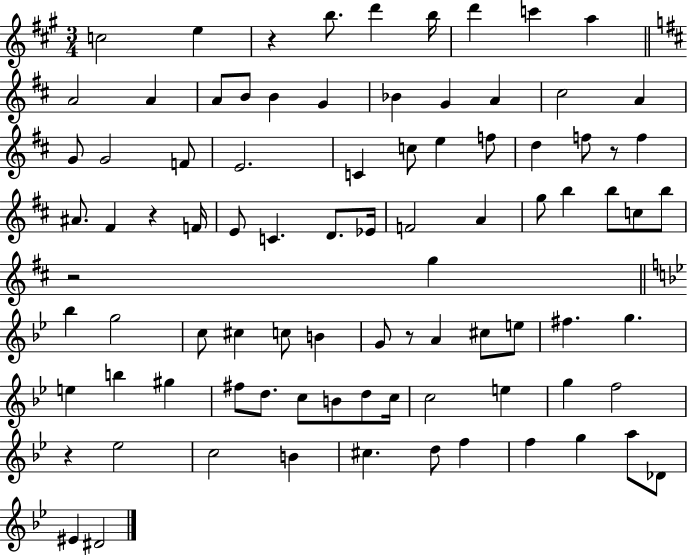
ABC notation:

X:1
T:
M:3/4
L:1/8
K:A
=c4 e2 | z2 b3/2 d'2 b/2 | d'2 =c'2 a2 ||
K:D
A4 A2 | A B B2 G2 | _B2 G2 A2 | c4 A2 |
G G4 =F | E6 | =C2 =c e2 =f | d2 =f z =f2 |
^A3/2 F2 z2 =F/2 | E =C3 D3/2 _E/2 | =F4 A2 | g b2 b =c b |
z4 g2 ||
K:Gm
b2 g4 | c ^c2 =c =B2 | G z A2 ^c =e | ^f3 g3 |
=e2 =b2 ^g2 | ^f d3/2 c =B d c/2 | c4 =e2 | g2 f4 |
z2 e4 | c4 =B2 | ^c3 d f2 | f2 g2 a _D |
^E2 ^D4 |]